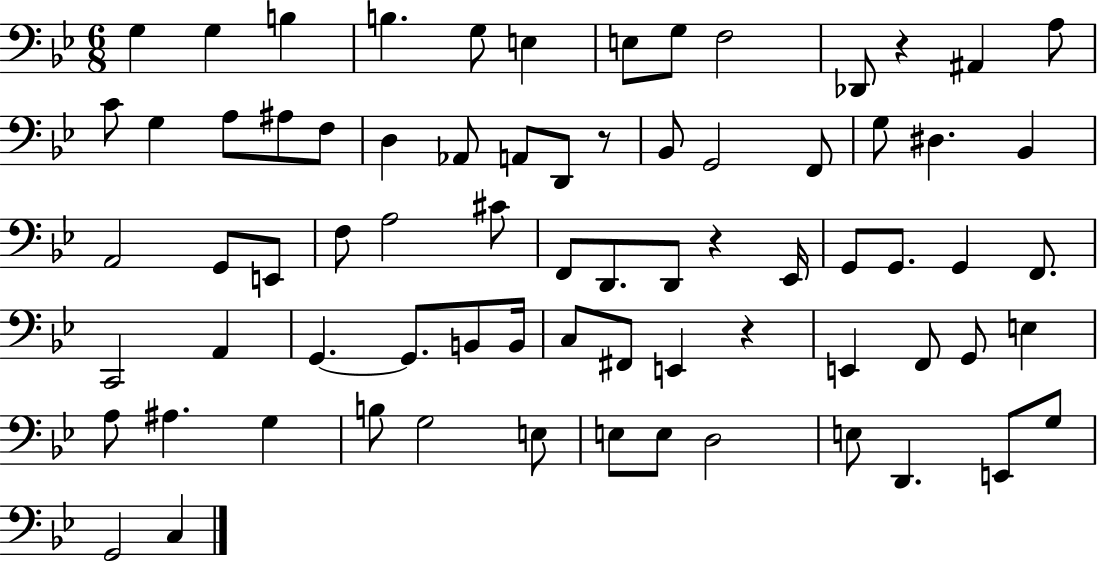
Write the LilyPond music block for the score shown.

{
  \clef bass
  \numericTimeSignature
  \time 6/8
  \key bes \major
  g4 g4 b4 | b4. g8 e4 | e8 g8 f2 | des,8 r4 ais,4 a8 | \break c'8 g4 a8 ais8 f8 | d4 aes,8 a,8 d,8 r8 | bes,8 g,2 f,8 | g8 dis4. bes,4 | \break a,2 g,8 e,8 | f8 a2 cis'8 | f,8 d,8. d,8 r4 ees,16 | g,8 g,8. g,4 f,8. | \break c,2 a,4 | g,4.~ g,8. b,8 b,16 | c8 fis,8 e,4 r4 | e,4 f,8 g,8 e4 | \break a8 ais4. g4 | b8 g2 e8 | e8 e8 d2 | e8 d,4. e,8 g8 | \break g,2 c4 | \bar "|."
}